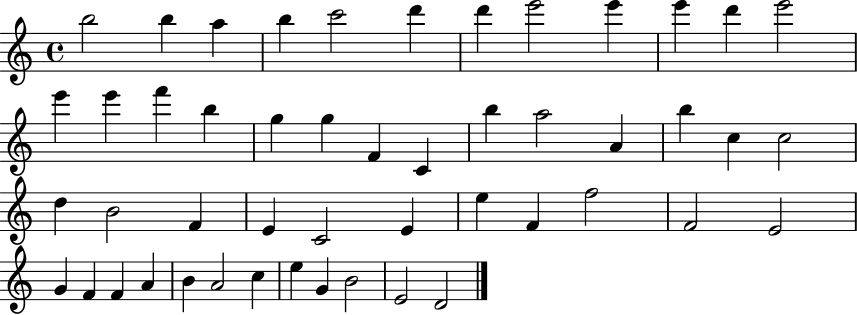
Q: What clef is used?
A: treble